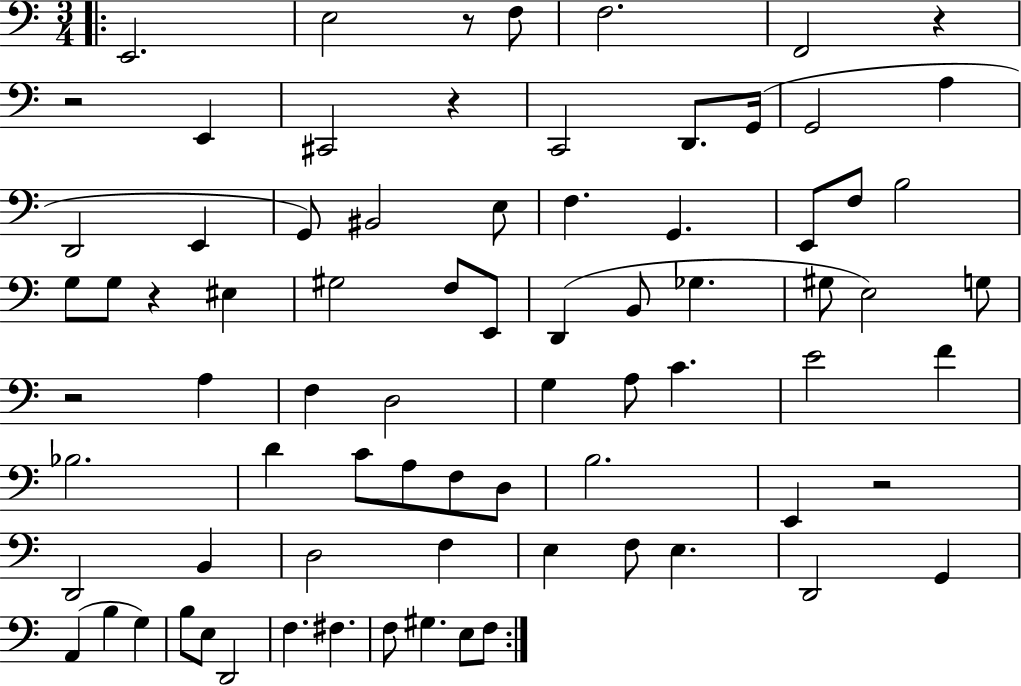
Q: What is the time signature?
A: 3/4